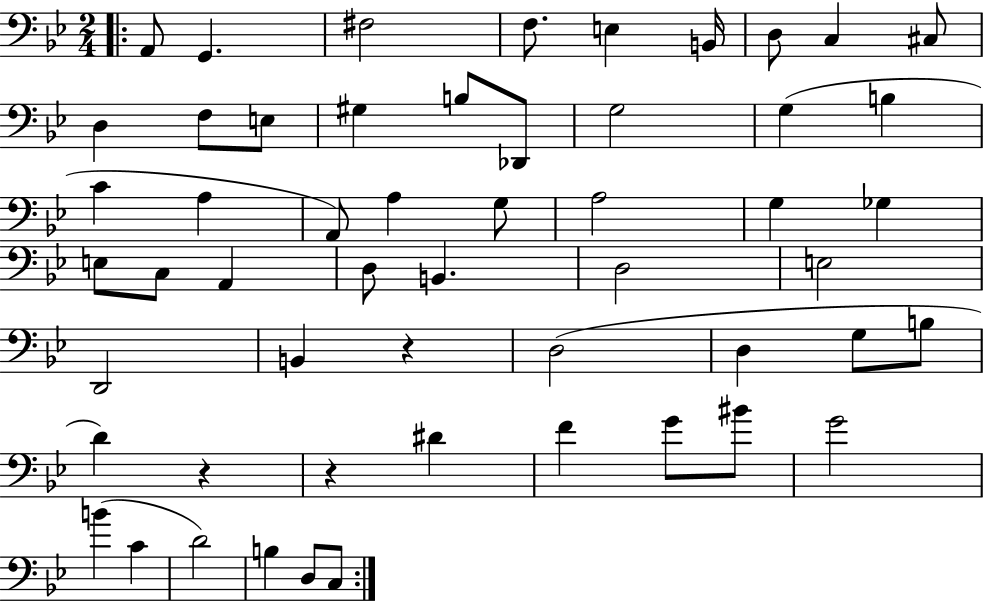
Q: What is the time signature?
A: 2/4